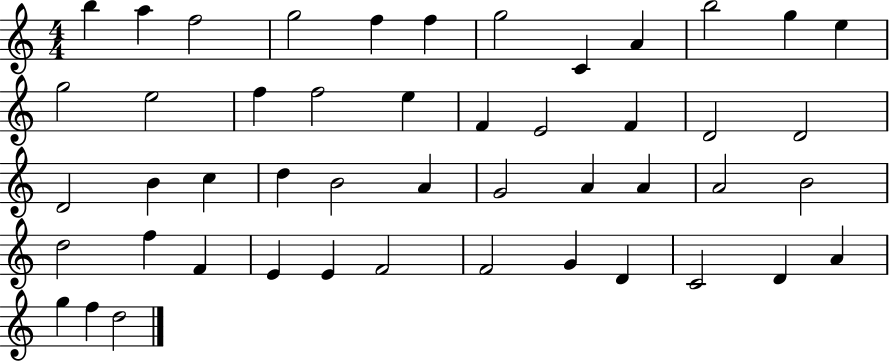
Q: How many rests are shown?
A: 0